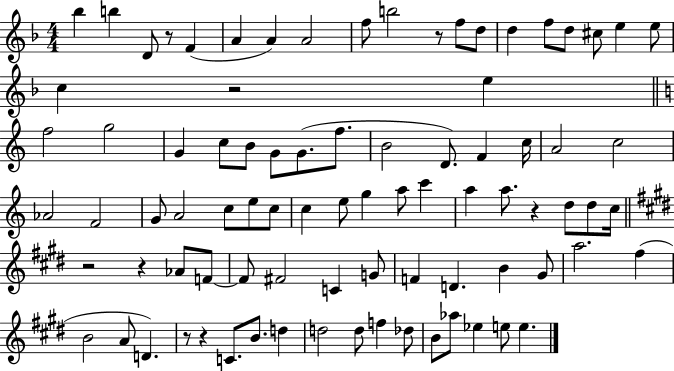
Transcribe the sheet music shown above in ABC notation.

X:1
T:
M:4/4
L:1/8
K:F
b2 =b2 D z (F2 | A2 A2) A4 | f =b4 z f d | d2 f d ^c e2 e |
c2 z4 e2 ||
K:Am
f4 g4 | G2 c B G (G3/2 f3/2 | B4 D3/2) F2 c/2 | A4 c4 |
_A4 F4 | G A4 c e c | c2 e g2 a c'2 | a2 a3/2 z2 d d c/2 ||
K:E
z4 z2 _A =F- | =F ^F4 =C2 =G | =F2 =D3 B2 G | a6 (f2 |
B4 A =D3) | z z2 =C3/2 B3/2 =d2 | =d4 =d =f2 _d | B _a _e2 =e =e3 |]